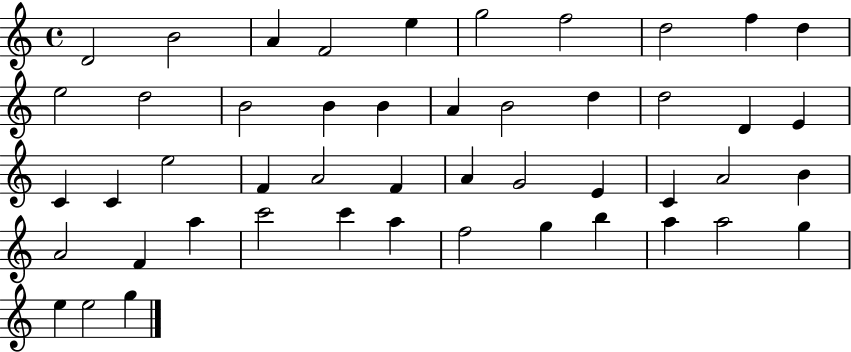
D4/h B4/h A4/q F4/h E5/q G5/h F5/h D5/h F5/q D5/q E5/h D5/h B4/h B4/q B4/q A4/q B4/h D5/q D5/h D4/q E4/q C4/q C4/q E5/h F4/q A4/h F4/q A4/q G4/h E4/q C4/q A4/h B4/q A4/h F4/q A5/q C6/h C6/q A5/q F5/h G5/q B5/q A5/q A5/h G5/q E5/q E5/h G5/q